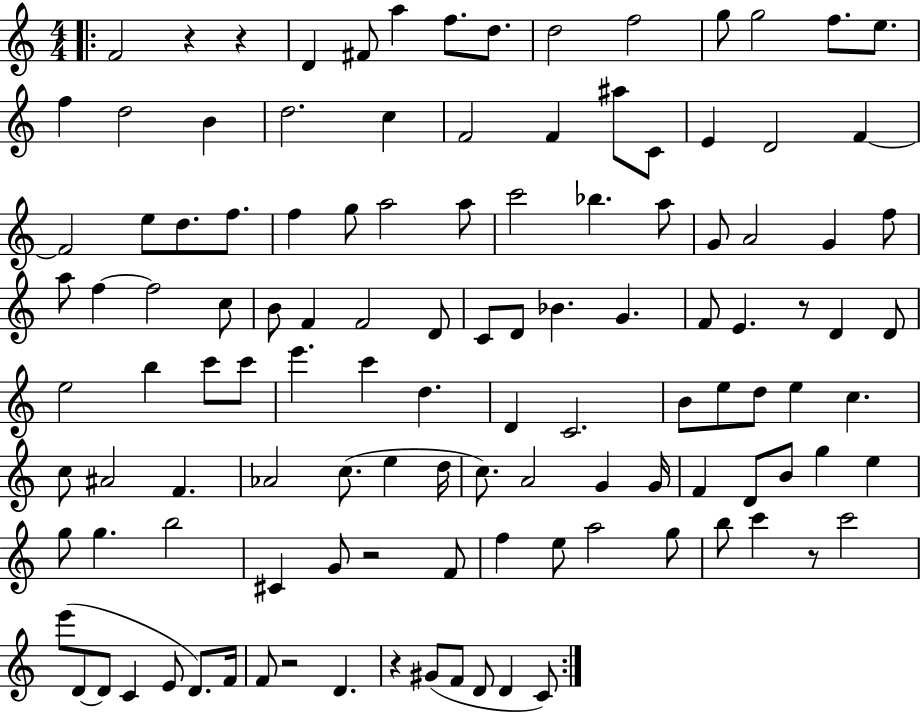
F4/h R/q R/q D4/q F#4/e A5/q F5/e. D5/e. D5/h F5/h G5/e G5/h F5/e. E5/e. F5/q D5/h B4/q D5/h. C5/q F4/h F4/q A#5/e C4/e E4/q D4/h F4/q F4/h E5/e D5/e. F5/e. F5/q G5/e A5/h A5/e C6/h Bb5/q. A5/e G4/e A4/h G4/q F5/e A5/e F5/q F5/h C5/e B4/e F4/q F4/h D4/e C4/e D4/e Bb4/q. G4/q. F4/e E4/q. R/e D4/q D4/e E5/h B5/q C6/e C6/e E6/q. C6/q D5/q. D4/q C4/h. B4/e E5/e D5/e E5/q C5/q. C5/e A#4/h F4/q. Ab4/h C5/e. E5/q D5/s C5/e. A4/h G4/q G4/s F4/q D4/e B4/e G5/q E5/q G5/e G5/q. B5/h C#4/q G4/e R/h F4/e F5/q E5/e A5/h G5/e B5/e C6/q R/e C6/h E6/e D4/e D4/e C4/q E4/e D4/e. F4/s F4/e R/h D4/q. R/q G#4/e F4/e D4/e D4/q C4/e